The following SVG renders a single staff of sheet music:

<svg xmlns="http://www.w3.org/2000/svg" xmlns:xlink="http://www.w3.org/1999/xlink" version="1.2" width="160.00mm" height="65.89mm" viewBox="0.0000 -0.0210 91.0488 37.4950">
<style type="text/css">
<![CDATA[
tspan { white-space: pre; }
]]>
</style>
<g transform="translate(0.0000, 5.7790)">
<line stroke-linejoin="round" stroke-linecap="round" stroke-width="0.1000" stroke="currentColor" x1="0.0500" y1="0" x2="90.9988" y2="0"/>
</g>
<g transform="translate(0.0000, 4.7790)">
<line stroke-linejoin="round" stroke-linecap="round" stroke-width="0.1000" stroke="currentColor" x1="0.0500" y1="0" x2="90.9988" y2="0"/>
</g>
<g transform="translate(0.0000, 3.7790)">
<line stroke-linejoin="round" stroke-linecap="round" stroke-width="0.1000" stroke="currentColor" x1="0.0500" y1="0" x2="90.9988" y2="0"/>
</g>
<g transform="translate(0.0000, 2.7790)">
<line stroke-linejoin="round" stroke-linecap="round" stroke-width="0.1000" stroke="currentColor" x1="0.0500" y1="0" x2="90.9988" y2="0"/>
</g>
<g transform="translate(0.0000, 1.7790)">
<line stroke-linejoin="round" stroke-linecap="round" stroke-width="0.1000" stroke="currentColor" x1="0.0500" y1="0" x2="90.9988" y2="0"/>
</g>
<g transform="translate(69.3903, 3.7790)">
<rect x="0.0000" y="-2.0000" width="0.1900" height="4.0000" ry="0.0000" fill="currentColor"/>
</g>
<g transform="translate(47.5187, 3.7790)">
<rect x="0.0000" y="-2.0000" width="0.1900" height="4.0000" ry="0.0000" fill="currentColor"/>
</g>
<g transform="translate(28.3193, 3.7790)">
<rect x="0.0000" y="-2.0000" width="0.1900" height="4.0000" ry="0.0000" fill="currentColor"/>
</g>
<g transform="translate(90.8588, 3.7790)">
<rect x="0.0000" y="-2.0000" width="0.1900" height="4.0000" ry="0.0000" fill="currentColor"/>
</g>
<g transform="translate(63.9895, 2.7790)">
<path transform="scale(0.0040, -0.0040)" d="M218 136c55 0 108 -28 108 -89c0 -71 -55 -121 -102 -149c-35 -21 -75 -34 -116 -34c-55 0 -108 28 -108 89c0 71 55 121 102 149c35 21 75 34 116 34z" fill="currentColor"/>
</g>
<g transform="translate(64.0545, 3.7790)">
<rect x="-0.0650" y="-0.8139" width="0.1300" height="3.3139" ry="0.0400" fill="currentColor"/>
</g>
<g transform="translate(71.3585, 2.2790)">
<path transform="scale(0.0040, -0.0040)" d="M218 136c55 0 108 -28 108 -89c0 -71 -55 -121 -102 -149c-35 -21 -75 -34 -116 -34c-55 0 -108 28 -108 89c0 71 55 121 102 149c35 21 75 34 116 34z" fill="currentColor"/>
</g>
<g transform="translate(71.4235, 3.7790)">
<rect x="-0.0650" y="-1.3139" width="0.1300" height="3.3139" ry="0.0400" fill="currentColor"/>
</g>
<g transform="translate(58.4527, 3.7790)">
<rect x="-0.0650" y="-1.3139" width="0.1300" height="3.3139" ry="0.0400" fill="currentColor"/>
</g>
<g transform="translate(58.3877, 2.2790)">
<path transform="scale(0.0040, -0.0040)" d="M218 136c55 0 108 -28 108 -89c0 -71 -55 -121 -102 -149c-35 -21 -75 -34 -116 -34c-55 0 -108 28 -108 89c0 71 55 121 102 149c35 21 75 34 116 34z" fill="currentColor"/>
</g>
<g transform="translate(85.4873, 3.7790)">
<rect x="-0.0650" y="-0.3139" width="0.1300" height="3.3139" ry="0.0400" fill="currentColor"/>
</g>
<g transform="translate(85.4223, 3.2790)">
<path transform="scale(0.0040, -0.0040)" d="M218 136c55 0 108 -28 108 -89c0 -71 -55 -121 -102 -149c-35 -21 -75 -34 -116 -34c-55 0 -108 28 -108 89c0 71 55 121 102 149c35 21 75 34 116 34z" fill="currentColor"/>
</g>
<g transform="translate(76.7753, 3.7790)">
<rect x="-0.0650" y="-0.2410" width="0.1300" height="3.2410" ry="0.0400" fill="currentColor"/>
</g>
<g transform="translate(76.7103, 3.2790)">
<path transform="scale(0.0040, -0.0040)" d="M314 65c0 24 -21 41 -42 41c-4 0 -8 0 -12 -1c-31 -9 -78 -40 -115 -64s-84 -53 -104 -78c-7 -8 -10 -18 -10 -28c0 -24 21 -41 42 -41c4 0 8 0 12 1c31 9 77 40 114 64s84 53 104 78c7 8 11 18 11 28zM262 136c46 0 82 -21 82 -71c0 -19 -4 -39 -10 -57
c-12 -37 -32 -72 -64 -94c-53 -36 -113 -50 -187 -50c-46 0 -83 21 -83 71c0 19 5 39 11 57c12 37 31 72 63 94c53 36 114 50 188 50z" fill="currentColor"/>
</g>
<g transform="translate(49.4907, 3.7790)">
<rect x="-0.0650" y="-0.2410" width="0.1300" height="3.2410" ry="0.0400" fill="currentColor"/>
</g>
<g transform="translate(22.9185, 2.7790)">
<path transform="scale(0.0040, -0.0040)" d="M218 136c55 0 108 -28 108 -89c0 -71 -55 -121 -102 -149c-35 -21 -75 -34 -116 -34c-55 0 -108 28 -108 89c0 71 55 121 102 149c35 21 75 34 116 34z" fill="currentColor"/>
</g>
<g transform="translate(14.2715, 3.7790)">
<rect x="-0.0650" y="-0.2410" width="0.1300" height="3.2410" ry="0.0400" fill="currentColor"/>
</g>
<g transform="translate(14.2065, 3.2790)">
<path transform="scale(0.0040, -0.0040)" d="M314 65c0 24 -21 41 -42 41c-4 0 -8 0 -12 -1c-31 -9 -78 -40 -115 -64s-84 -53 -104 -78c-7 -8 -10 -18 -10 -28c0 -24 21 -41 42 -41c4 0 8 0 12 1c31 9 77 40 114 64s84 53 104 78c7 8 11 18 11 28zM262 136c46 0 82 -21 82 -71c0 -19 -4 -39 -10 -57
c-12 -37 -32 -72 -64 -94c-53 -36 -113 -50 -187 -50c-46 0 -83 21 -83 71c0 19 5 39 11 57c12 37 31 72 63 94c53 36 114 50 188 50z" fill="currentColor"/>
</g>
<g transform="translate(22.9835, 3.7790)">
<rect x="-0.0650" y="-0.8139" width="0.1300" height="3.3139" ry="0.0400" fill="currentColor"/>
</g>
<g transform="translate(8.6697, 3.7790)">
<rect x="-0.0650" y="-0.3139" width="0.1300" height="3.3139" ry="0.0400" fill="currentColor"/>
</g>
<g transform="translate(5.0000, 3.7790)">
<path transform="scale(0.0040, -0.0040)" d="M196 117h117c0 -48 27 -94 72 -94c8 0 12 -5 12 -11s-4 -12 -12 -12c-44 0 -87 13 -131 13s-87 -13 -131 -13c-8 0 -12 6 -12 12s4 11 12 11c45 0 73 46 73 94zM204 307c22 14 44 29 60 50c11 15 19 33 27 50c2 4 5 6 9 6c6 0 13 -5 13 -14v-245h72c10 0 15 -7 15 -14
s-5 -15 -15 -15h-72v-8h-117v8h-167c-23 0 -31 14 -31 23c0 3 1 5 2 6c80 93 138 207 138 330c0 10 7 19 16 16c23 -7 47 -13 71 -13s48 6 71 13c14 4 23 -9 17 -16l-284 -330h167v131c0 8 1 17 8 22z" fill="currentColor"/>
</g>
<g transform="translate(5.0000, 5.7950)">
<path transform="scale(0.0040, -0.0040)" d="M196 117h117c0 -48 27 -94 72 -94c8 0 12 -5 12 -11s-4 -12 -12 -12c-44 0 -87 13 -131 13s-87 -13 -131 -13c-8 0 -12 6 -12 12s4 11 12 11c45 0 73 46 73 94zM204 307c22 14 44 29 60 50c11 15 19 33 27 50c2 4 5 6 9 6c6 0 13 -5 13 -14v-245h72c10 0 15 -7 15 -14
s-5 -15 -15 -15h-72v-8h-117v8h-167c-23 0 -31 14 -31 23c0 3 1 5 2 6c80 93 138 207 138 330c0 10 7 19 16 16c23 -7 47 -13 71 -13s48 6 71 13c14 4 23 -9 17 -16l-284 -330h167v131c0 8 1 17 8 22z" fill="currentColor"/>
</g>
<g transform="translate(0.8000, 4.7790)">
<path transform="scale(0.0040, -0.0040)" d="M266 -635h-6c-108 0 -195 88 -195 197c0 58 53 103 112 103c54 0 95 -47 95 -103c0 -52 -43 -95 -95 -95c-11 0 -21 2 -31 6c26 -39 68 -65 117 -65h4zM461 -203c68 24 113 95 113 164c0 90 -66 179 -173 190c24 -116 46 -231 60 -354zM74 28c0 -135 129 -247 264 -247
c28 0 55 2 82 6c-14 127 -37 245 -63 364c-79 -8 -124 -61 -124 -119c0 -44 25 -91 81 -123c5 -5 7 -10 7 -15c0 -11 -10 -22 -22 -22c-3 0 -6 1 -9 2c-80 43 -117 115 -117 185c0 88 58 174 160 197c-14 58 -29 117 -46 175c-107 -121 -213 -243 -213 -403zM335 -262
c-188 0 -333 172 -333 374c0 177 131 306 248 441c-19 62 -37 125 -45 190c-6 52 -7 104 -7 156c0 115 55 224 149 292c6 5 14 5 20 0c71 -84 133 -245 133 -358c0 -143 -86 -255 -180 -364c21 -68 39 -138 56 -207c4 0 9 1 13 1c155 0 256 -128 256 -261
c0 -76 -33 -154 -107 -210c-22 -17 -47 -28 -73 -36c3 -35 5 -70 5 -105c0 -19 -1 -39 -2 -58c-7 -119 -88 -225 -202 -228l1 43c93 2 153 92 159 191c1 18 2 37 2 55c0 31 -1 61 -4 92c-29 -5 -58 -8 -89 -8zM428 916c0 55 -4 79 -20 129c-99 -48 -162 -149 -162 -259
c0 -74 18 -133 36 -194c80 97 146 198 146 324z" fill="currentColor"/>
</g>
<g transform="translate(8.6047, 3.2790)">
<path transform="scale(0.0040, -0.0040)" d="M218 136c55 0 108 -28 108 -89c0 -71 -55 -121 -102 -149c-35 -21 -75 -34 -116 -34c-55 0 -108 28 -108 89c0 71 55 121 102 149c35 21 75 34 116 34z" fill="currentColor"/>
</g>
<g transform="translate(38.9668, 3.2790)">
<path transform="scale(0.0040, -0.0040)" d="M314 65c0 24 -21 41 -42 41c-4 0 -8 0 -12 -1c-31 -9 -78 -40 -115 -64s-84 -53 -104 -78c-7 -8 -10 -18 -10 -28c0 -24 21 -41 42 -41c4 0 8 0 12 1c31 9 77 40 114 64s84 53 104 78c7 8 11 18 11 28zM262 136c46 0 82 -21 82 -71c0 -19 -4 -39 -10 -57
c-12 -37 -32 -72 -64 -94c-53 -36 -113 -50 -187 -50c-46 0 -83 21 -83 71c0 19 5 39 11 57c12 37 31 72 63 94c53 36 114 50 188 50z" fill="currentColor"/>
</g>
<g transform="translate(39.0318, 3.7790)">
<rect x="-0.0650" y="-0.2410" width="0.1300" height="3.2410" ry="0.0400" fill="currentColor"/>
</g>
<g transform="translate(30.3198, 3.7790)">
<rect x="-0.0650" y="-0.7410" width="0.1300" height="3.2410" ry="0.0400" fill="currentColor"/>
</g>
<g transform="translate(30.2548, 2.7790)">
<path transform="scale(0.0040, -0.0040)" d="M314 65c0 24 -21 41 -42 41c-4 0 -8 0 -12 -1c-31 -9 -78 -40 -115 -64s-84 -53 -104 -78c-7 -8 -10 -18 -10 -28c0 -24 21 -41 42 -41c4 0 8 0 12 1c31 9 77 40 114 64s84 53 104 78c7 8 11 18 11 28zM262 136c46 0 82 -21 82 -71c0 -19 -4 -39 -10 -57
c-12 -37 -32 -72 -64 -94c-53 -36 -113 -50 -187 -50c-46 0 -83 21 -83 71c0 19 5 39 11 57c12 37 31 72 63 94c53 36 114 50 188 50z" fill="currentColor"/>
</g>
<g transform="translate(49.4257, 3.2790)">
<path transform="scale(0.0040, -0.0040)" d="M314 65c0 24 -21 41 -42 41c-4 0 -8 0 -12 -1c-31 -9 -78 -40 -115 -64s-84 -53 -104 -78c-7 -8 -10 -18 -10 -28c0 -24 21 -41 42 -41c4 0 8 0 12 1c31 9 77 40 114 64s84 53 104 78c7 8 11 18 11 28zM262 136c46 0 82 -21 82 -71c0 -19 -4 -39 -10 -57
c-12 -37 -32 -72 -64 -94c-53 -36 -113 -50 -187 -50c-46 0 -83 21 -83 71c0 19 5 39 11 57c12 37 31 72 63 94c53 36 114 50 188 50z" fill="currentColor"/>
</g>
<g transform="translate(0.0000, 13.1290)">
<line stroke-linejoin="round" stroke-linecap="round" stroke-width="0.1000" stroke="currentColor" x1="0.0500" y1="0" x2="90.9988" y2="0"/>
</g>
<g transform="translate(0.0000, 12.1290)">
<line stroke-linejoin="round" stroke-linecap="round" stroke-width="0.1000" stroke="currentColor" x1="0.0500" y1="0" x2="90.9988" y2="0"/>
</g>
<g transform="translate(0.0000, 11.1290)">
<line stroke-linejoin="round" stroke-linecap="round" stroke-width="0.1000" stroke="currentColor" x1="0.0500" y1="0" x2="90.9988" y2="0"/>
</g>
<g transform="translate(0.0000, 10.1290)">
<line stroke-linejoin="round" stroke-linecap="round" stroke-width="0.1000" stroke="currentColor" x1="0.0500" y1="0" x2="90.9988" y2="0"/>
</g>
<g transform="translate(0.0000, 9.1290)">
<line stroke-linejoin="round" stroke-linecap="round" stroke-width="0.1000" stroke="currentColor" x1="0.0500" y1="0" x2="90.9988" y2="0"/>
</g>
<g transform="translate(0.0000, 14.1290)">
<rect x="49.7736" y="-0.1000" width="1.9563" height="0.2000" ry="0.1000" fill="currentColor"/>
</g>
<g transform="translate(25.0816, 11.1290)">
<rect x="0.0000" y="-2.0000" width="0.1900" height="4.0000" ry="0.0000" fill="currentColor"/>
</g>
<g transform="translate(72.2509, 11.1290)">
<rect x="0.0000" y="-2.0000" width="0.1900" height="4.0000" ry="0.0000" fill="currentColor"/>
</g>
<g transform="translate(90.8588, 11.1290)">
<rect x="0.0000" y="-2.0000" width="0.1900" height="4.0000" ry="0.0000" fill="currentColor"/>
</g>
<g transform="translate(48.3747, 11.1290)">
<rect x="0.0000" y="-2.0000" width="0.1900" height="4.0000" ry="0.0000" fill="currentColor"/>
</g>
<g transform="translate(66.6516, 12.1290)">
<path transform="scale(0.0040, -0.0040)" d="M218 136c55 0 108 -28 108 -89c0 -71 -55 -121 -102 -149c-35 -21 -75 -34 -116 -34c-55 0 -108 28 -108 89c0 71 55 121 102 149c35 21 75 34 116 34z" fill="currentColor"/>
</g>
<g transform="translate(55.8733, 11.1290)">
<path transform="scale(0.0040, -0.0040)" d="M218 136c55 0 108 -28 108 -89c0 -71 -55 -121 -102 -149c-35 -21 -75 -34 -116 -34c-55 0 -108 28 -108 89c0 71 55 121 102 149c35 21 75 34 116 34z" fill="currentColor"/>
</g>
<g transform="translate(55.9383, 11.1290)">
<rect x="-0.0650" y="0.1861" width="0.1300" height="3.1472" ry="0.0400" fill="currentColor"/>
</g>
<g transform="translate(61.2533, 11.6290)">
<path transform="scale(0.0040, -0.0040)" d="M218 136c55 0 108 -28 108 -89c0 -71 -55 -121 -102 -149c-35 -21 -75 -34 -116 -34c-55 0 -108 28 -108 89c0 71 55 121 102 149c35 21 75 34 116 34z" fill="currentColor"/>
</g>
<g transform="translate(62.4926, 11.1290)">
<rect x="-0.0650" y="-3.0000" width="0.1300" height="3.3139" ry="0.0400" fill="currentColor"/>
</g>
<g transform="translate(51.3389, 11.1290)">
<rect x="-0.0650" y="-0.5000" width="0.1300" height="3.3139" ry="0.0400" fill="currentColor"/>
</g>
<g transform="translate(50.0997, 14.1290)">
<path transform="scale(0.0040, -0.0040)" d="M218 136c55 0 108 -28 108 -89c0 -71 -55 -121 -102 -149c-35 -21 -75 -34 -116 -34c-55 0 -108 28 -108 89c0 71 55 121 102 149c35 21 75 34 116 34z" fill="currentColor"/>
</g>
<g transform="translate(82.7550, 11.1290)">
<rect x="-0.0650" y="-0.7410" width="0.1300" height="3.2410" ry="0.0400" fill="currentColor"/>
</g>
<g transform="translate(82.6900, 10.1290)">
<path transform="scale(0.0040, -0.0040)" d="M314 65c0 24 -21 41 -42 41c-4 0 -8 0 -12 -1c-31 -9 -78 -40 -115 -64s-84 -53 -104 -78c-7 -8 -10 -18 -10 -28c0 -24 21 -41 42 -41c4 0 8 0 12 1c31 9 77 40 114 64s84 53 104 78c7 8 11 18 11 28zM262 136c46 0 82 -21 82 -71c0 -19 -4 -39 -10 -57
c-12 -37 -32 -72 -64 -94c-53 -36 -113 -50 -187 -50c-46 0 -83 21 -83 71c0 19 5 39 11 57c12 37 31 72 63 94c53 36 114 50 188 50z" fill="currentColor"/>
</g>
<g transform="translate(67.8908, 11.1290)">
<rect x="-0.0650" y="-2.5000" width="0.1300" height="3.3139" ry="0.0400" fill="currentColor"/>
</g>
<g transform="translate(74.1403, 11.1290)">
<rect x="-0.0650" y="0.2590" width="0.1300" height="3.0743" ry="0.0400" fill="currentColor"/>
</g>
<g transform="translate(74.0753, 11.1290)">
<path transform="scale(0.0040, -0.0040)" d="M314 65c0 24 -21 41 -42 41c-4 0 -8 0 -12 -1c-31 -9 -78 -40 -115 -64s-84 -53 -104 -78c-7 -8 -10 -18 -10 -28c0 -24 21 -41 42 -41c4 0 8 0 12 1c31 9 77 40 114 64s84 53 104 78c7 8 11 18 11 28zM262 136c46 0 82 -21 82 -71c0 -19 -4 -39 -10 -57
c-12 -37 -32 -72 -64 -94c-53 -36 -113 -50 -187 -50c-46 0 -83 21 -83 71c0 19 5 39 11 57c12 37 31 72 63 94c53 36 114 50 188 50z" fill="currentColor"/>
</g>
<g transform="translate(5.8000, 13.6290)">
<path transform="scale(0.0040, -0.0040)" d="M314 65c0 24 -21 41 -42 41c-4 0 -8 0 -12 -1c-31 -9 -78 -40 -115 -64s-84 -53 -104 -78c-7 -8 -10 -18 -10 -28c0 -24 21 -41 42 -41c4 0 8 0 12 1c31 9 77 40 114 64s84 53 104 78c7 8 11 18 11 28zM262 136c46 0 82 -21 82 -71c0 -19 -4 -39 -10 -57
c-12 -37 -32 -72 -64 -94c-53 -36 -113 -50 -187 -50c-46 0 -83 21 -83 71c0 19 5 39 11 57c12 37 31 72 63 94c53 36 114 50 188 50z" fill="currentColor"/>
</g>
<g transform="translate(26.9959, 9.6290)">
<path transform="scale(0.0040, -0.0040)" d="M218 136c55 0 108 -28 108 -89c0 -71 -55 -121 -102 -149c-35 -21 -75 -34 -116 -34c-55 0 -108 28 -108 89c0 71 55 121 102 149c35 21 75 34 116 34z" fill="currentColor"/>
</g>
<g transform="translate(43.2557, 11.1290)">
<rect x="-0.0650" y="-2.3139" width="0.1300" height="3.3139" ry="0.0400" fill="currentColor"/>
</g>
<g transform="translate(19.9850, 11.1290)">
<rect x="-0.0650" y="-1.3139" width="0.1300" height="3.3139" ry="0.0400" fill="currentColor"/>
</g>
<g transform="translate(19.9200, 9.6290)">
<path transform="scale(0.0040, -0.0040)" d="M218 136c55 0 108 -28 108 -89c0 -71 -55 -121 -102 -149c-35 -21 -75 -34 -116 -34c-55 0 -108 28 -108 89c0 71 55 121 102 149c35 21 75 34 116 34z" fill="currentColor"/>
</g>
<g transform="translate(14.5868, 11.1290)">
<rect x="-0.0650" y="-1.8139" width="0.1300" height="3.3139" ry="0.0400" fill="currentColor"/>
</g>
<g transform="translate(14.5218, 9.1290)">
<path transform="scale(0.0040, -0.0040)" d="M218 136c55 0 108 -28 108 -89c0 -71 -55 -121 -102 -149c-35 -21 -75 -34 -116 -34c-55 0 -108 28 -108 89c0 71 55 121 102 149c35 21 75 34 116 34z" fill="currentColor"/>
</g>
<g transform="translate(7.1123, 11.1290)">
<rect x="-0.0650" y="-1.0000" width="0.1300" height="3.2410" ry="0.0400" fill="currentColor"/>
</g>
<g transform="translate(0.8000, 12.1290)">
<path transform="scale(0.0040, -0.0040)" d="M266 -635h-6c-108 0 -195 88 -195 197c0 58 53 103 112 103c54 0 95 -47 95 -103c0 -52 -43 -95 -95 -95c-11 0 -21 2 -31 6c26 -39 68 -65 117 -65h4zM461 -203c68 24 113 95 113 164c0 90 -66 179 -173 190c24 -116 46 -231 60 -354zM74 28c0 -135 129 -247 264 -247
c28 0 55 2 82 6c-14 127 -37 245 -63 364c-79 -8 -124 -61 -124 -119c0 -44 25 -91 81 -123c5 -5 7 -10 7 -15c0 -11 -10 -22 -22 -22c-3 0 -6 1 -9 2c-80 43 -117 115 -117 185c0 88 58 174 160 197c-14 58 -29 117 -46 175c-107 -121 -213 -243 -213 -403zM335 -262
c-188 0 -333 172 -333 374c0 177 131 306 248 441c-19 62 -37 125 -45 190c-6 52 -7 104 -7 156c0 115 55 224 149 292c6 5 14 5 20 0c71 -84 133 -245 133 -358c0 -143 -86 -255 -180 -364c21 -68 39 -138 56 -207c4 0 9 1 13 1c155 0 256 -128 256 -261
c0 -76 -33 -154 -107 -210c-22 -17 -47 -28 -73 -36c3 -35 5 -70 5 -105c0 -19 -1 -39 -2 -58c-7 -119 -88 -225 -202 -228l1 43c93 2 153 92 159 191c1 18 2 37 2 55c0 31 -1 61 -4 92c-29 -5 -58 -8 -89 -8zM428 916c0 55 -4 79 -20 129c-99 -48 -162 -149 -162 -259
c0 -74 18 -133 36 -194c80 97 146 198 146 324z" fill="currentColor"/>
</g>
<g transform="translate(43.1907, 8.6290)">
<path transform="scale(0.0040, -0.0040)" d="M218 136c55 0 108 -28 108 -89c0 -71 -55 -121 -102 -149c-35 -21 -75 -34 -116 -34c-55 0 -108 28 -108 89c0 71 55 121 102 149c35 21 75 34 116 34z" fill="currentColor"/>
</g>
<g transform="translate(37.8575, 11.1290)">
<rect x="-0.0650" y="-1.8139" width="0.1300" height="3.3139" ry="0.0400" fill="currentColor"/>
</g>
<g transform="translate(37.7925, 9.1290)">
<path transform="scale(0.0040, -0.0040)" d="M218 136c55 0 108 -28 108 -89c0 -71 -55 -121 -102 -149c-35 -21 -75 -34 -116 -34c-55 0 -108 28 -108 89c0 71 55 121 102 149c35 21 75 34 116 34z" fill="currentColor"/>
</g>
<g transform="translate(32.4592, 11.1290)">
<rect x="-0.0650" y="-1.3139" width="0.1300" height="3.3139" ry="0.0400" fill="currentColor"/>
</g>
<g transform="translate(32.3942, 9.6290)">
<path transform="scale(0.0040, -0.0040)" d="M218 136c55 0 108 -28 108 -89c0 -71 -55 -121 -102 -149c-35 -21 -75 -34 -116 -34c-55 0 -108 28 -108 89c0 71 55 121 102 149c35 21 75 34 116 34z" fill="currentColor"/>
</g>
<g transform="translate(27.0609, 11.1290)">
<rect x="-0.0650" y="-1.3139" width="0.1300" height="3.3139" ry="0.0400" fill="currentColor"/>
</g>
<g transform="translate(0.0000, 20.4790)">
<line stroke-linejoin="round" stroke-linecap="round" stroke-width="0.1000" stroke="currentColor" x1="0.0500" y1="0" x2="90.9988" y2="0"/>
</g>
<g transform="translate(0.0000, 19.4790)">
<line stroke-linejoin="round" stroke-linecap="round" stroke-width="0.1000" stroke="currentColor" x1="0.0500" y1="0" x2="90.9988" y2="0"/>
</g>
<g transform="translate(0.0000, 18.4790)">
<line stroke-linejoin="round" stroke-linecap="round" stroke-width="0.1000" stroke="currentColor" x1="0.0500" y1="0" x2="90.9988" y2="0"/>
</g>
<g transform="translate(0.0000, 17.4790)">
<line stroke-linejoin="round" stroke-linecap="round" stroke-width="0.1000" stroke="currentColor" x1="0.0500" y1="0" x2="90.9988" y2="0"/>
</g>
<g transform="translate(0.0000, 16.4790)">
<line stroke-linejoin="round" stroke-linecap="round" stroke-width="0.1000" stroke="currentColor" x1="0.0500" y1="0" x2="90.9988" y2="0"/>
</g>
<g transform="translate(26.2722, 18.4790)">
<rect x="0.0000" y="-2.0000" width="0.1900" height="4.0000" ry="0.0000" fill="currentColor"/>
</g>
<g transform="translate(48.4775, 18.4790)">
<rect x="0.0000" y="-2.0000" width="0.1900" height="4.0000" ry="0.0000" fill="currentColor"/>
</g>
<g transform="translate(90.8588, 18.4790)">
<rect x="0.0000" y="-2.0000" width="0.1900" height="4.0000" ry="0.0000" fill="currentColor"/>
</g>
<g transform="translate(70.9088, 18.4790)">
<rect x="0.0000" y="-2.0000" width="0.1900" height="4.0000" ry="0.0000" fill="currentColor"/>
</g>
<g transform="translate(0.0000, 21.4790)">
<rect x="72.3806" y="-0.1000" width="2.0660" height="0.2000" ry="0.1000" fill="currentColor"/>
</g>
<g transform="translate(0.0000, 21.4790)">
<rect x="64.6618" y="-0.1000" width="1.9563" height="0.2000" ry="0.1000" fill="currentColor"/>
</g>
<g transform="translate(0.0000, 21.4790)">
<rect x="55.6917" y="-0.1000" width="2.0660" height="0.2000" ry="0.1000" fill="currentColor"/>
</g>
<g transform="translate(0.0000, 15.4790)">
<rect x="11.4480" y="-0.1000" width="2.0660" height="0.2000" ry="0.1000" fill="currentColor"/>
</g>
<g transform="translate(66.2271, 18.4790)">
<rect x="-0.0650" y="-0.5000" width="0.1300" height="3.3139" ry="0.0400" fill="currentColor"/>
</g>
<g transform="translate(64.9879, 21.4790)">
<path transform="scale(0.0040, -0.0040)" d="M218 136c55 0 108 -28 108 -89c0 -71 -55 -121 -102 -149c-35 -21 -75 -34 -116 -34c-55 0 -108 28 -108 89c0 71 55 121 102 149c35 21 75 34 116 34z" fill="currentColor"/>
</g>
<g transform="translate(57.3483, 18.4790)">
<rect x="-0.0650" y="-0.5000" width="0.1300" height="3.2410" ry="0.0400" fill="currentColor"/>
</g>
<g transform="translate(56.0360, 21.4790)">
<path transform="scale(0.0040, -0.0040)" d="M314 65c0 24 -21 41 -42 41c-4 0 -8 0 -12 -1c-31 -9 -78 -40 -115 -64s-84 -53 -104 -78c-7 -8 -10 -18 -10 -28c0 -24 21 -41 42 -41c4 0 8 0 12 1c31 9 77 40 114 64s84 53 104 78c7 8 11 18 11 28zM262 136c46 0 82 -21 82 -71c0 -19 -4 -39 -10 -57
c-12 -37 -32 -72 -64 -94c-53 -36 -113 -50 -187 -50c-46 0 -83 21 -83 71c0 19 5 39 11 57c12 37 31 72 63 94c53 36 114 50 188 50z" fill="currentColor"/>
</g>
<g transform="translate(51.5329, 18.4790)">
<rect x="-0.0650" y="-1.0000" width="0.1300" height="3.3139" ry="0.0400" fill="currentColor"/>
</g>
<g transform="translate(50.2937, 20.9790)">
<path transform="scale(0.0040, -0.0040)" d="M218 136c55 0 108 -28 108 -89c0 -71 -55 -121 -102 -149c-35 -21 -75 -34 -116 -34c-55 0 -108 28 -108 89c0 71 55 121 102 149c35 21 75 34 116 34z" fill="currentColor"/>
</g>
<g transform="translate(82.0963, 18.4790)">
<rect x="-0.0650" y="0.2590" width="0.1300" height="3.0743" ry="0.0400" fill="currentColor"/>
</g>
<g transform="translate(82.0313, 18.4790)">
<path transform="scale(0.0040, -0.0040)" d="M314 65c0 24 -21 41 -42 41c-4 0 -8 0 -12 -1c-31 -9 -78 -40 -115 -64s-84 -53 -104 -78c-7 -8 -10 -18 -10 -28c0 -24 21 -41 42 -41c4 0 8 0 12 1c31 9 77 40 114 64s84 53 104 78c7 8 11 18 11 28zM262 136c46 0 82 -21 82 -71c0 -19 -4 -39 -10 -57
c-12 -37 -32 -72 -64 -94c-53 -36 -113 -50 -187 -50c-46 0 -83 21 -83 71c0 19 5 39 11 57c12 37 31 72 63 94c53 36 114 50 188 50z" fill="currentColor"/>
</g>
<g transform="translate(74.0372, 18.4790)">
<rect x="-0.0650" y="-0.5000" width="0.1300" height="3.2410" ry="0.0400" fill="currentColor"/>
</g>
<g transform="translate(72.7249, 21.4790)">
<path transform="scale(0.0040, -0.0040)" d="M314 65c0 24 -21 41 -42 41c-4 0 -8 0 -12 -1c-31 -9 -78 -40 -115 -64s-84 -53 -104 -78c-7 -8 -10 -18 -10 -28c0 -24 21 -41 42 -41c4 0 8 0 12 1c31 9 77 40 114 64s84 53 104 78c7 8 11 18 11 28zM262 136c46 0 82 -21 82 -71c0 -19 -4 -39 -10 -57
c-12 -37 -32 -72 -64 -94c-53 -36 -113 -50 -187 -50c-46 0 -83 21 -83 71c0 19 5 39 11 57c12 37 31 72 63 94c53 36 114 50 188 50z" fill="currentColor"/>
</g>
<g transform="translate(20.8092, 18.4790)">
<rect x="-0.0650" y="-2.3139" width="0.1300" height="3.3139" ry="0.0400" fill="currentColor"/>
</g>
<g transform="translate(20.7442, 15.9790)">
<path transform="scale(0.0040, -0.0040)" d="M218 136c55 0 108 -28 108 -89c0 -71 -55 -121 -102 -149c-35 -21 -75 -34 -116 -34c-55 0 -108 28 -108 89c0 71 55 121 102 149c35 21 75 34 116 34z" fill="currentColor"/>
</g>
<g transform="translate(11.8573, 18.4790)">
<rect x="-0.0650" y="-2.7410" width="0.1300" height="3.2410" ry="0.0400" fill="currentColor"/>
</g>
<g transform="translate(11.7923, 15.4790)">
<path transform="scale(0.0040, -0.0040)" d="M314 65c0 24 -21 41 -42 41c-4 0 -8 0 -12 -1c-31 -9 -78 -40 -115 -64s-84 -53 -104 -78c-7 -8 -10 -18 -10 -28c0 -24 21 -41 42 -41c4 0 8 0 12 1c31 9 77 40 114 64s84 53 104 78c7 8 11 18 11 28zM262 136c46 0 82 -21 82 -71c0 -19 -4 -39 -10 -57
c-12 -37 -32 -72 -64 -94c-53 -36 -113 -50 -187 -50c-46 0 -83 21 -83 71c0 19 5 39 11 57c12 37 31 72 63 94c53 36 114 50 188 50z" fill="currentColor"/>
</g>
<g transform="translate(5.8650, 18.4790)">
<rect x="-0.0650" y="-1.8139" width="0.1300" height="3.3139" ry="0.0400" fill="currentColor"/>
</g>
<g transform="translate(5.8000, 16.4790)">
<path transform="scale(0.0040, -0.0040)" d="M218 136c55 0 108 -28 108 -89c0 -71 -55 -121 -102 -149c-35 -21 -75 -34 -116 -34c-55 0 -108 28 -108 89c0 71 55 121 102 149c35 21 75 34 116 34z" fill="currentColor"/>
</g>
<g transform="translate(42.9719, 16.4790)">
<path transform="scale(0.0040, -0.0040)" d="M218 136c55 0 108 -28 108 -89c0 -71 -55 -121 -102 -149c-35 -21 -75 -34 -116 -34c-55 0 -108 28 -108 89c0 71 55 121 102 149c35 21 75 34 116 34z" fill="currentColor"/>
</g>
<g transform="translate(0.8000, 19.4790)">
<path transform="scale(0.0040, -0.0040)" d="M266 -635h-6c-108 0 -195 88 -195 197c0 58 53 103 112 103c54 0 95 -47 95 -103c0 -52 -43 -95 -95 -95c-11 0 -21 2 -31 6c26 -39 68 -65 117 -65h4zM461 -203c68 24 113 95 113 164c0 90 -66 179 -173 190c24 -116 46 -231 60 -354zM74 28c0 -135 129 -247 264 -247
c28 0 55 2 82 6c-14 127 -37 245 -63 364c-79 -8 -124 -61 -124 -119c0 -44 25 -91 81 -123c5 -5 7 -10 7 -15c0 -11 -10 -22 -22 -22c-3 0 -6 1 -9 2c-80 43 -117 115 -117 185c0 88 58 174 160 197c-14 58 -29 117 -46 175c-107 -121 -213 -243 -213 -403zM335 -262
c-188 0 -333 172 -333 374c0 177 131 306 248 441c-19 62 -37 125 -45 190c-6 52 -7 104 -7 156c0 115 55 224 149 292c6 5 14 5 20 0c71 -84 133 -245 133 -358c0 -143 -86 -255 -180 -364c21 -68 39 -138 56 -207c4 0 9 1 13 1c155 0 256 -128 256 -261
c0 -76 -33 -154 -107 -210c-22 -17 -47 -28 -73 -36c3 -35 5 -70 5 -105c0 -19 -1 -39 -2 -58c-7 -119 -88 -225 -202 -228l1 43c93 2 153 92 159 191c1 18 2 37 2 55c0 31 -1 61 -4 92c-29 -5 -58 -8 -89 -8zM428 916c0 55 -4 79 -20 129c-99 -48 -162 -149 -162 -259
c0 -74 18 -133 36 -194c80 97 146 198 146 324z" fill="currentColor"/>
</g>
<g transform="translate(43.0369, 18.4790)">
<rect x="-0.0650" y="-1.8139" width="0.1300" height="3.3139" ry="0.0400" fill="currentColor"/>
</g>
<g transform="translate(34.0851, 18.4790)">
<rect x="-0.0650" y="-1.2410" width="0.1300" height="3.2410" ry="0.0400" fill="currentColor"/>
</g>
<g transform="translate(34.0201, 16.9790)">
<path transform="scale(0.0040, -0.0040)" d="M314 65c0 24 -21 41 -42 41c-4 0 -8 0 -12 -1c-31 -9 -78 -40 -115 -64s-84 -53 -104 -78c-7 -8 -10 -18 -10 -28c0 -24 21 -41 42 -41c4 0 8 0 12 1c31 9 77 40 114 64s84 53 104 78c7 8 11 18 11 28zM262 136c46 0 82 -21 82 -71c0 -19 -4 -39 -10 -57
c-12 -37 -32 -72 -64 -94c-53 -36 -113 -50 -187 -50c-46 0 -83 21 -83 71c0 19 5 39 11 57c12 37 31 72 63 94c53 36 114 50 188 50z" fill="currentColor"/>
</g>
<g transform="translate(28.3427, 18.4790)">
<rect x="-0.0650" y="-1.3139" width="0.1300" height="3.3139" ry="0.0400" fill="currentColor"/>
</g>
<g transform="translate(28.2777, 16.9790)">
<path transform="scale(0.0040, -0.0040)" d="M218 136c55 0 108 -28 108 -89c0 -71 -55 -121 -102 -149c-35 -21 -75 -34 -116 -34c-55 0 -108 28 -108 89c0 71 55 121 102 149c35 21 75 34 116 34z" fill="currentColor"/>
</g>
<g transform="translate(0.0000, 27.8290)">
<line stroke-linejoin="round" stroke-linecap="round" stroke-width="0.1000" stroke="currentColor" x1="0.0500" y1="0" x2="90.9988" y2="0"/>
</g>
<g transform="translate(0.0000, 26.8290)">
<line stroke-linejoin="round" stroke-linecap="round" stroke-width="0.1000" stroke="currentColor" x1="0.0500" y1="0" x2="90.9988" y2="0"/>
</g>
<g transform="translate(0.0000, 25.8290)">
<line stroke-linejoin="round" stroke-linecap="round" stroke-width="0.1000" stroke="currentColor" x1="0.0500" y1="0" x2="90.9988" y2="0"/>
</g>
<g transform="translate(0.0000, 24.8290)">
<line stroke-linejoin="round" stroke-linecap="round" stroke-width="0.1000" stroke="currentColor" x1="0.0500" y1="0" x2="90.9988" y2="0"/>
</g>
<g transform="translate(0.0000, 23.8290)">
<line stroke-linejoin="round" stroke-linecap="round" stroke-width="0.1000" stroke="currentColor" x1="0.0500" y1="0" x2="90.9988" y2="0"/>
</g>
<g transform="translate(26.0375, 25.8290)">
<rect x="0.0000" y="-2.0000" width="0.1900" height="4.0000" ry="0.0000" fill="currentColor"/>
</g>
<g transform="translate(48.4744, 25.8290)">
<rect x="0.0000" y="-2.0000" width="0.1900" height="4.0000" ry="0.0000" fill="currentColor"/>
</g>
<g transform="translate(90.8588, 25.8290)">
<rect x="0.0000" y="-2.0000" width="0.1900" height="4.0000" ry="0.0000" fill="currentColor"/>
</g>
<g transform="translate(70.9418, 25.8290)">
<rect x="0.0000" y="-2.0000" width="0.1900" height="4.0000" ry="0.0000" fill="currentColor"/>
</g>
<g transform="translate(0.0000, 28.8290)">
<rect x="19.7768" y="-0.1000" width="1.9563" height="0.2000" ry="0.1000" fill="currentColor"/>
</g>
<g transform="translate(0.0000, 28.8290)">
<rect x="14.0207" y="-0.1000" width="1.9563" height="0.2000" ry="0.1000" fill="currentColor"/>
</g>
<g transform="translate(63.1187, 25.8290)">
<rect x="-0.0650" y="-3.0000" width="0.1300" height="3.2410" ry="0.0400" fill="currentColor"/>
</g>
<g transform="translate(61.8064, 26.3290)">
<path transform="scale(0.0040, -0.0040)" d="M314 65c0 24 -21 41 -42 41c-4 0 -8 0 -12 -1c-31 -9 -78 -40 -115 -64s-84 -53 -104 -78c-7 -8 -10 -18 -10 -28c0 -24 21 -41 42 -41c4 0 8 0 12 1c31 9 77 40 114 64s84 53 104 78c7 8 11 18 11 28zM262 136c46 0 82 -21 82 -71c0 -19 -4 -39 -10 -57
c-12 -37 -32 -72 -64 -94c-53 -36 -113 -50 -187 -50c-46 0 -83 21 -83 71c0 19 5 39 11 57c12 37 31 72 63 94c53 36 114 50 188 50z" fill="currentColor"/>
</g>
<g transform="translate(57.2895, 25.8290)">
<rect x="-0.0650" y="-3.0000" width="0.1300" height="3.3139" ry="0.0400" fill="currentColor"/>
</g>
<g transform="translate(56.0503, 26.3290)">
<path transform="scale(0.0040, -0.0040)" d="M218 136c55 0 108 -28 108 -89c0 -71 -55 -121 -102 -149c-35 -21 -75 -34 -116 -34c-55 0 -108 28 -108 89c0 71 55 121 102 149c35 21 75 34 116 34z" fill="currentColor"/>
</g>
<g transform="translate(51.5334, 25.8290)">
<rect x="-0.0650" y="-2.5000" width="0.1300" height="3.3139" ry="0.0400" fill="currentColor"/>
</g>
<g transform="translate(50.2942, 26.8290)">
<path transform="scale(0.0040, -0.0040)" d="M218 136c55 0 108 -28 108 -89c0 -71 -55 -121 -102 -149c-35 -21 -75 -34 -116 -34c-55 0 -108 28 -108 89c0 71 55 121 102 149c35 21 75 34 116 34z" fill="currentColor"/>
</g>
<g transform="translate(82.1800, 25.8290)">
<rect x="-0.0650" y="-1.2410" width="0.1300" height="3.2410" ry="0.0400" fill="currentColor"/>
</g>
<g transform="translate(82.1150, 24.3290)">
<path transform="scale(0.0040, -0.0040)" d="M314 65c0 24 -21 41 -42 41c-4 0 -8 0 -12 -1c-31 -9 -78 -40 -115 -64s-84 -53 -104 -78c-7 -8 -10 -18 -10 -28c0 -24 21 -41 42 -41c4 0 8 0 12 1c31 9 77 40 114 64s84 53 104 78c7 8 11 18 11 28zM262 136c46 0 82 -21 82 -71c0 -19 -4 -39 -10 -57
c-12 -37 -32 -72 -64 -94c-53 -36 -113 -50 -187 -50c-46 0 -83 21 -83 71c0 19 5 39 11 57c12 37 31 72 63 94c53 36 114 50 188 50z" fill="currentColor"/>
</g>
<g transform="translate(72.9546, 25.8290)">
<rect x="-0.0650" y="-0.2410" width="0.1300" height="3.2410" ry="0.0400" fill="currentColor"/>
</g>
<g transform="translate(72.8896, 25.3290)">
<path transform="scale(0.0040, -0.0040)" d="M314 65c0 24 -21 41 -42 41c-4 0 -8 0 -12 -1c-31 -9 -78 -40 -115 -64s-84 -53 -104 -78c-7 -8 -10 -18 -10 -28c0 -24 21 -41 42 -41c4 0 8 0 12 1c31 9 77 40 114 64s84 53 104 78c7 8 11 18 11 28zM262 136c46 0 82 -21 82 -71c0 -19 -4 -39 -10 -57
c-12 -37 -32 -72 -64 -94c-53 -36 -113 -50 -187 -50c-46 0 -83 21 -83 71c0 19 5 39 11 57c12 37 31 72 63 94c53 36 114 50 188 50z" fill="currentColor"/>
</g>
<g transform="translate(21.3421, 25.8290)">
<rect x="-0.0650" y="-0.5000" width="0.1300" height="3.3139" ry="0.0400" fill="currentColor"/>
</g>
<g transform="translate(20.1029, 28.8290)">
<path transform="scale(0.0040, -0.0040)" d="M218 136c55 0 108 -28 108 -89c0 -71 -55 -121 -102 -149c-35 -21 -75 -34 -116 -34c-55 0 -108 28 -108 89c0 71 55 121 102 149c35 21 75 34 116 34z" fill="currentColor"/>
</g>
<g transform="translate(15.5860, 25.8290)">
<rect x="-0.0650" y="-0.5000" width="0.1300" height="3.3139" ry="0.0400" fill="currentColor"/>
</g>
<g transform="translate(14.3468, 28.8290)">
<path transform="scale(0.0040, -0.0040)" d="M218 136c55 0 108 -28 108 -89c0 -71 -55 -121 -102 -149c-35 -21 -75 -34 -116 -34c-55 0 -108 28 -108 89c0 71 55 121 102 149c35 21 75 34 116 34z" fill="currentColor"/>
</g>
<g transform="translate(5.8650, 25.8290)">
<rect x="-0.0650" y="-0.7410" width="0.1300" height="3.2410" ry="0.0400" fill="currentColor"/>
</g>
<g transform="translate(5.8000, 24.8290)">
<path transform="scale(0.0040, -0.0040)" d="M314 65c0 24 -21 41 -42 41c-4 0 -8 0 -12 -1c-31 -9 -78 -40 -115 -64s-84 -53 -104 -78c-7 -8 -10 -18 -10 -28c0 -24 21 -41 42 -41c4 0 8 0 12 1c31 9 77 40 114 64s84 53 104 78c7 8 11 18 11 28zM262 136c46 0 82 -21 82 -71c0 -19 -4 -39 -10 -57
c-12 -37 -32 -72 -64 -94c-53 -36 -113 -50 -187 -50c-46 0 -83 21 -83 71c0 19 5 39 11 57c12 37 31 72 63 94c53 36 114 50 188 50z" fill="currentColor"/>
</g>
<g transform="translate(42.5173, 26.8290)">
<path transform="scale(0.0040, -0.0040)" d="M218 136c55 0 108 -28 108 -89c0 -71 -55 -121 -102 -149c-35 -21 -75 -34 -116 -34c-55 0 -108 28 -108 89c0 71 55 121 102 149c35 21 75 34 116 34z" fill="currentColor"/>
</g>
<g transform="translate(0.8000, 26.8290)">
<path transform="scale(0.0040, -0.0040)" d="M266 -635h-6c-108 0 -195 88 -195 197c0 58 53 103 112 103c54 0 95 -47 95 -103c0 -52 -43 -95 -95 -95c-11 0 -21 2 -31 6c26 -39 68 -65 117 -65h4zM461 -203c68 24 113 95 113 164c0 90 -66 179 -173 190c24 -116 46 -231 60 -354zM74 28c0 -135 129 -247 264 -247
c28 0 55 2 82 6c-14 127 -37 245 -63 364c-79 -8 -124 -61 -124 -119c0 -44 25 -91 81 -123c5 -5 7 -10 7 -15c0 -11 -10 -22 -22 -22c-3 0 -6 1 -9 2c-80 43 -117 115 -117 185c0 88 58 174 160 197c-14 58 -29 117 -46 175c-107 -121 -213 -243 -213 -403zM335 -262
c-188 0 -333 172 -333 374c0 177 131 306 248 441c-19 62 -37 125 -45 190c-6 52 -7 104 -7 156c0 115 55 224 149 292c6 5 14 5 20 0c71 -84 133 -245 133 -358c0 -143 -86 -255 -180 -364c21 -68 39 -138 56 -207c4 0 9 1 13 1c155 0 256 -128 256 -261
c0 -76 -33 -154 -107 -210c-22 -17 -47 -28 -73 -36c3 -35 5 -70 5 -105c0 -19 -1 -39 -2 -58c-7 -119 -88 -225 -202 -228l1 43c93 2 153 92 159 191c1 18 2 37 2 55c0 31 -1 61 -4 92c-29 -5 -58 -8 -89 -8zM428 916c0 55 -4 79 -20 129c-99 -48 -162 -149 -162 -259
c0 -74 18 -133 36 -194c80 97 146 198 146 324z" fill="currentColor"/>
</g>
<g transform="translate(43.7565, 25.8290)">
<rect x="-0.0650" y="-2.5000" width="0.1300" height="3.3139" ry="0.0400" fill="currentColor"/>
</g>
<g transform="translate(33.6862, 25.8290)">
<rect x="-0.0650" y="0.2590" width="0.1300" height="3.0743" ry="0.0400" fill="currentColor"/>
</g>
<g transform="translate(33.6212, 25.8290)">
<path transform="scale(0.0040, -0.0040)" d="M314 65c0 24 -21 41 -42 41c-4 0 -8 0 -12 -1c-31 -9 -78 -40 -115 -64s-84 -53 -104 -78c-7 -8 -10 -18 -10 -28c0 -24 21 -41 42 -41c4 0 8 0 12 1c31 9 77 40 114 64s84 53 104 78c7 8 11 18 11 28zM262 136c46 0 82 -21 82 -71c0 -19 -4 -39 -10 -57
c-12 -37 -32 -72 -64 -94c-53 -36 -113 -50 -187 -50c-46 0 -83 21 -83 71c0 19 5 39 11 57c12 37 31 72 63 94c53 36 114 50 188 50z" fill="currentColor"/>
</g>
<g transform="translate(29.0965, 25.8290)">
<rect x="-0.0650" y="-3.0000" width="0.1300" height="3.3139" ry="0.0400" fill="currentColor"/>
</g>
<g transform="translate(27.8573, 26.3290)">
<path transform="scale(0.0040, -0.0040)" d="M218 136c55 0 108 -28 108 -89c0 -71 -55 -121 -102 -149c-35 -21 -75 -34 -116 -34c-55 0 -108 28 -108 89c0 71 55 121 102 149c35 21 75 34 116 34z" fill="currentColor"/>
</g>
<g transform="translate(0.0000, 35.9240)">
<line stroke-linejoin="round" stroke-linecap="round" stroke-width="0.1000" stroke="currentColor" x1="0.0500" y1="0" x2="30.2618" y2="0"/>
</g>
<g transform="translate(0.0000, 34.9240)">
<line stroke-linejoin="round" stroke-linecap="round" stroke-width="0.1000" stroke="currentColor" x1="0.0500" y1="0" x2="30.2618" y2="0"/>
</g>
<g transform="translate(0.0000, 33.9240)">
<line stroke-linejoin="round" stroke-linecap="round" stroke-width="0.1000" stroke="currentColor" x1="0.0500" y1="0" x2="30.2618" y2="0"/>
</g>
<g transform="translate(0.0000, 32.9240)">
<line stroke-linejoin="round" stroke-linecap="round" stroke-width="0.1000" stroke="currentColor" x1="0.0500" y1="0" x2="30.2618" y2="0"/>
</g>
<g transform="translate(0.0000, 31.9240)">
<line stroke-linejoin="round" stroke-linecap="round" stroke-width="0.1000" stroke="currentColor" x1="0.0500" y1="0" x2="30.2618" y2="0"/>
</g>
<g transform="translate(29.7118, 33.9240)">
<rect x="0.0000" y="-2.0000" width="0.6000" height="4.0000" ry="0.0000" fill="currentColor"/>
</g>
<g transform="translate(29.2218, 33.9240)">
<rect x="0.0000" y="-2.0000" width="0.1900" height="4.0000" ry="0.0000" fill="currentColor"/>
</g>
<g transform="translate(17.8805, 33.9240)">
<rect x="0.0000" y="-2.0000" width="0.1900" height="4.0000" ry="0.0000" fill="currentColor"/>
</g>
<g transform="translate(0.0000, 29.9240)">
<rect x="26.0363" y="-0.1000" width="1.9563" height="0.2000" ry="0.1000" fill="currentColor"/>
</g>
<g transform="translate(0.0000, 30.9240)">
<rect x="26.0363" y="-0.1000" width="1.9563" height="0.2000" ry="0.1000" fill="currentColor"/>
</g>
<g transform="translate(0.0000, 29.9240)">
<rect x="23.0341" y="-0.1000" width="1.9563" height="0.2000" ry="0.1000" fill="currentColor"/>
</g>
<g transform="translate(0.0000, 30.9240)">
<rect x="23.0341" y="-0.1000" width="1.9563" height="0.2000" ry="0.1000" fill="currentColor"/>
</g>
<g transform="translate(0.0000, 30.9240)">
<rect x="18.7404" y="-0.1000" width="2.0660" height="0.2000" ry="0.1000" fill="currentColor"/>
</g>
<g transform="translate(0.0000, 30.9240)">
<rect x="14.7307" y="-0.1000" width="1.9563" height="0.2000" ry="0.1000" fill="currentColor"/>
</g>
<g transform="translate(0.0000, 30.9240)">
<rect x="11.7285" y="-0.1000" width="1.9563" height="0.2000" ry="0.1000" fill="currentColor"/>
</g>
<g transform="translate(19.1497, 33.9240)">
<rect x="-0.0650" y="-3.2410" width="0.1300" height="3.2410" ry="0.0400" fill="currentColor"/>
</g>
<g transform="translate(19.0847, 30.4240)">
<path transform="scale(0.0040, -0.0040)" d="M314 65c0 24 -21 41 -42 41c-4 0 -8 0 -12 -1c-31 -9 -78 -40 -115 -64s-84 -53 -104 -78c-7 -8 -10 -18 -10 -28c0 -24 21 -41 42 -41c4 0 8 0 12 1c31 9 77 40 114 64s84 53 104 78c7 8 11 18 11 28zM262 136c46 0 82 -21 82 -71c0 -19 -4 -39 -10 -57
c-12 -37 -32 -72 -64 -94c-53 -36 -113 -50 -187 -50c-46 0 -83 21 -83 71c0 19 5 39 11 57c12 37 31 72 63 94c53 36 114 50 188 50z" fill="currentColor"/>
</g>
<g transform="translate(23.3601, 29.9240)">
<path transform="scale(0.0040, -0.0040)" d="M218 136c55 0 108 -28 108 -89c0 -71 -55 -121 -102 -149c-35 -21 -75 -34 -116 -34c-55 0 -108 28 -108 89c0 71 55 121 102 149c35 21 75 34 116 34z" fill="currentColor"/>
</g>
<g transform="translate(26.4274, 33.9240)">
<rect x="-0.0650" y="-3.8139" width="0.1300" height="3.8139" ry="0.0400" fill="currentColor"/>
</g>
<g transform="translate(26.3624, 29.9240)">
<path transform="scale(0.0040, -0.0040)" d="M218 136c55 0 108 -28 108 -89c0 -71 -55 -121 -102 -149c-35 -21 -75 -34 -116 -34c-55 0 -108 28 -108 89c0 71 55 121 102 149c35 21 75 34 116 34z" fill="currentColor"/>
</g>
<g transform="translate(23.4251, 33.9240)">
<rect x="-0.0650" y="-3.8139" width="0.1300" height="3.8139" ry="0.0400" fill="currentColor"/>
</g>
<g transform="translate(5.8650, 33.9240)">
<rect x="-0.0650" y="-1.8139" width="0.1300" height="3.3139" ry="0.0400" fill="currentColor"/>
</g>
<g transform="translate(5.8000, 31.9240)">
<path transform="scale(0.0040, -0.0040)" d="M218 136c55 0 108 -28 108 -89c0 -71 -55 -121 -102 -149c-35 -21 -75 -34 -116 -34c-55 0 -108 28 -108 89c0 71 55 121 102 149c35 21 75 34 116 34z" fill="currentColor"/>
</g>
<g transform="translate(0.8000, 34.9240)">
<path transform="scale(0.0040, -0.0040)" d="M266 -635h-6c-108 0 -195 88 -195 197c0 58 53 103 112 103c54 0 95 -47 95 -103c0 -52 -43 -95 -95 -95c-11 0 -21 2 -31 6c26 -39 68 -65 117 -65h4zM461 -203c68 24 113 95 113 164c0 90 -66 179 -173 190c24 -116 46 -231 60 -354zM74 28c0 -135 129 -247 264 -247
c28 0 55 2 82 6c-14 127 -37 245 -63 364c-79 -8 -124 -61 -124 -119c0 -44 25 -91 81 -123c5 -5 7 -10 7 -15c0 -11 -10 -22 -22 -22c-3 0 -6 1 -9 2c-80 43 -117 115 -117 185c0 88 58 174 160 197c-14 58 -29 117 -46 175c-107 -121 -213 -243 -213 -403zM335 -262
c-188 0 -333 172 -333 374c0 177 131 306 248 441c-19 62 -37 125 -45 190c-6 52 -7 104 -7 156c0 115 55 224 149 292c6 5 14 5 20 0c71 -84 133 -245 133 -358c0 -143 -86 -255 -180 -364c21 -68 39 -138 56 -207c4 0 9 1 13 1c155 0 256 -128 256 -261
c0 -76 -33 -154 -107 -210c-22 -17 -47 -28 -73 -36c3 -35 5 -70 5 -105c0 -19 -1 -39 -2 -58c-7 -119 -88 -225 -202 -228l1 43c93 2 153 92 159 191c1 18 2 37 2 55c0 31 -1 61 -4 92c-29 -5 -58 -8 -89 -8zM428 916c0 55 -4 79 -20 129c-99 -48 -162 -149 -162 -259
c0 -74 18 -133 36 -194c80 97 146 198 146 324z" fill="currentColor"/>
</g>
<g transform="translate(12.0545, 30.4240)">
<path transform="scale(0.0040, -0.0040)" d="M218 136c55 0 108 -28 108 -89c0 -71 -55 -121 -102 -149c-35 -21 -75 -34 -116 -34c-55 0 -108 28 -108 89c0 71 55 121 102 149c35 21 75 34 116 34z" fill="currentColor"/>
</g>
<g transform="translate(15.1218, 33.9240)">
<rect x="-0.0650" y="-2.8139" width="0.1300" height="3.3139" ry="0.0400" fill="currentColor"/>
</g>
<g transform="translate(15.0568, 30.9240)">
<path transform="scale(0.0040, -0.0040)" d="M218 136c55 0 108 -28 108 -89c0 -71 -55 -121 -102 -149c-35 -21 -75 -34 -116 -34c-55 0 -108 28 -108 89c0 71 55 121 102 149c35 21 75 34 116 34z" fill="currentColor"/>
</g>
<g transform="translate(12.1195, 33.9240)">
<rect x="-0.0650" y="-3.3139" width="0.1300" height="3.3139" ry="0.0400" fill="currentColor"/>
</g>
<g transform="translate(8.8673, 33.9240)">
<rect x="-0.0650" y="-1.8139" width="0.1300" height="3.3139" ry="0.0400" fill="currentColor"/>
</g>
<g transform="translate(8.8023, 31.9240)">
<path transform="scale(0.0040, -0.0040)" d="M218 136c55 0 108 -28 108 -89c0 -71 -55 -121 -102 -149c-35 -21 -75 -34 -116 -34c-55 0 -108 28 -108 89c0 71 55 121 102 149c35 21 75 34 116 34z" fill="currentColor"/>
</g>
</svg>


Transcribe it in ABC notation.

X:1
T:
M:4/4
L:1/8
K:C
c2 c4 d2 | d4 c4 | c4 e2 d2 | e2 c4 c2 |
D4 f2 e2 | e2 e2 f2 g2 | C2 B2 A2 G2 | B4 d4 |
f2 a4 g2 | e2 e4 f2 | D2 C4 C2 | C4 B4 |
d4 C2 C2 | A2 B4 G2 | G2 A2 A4 | c4 e4 |
f2 f2 b2 a2 | b4 c'2 c'2 |]